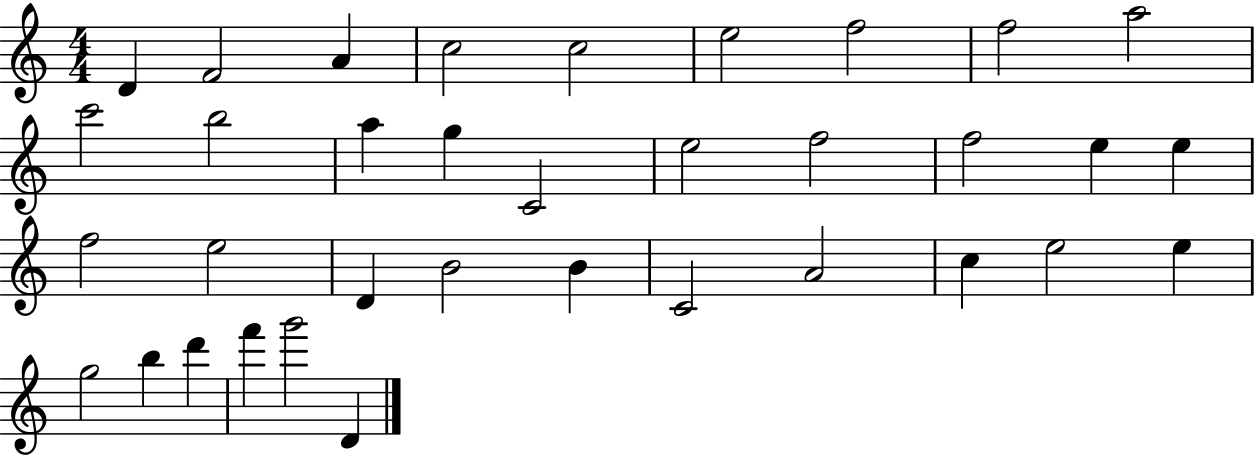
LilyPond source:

{
  \clef treble
  \numericTimeSignature
  \time 4/4
  \key c \major
  d'4 f'2 a'4 | c''2 c''2 | e''2 f''2 | f''2 a''2 | \break c'''2 b''2 | a''4 g''4 c'2 | e''2 f''2 | f''2 e''4 e''4 | \break f''2 e''2 | d'4 b'2 b'4 | c'2 a'2 | c''4 e''2 e''4 | \break g''2 b''4 d'''4 | f'''4 g'''2 d'4 | \bar "|."
}